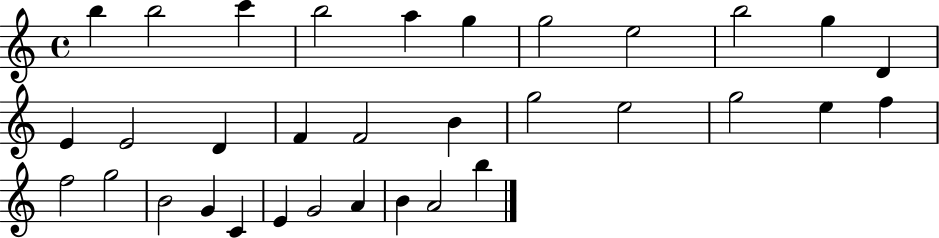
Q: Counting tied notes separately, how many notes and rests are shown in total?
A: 33